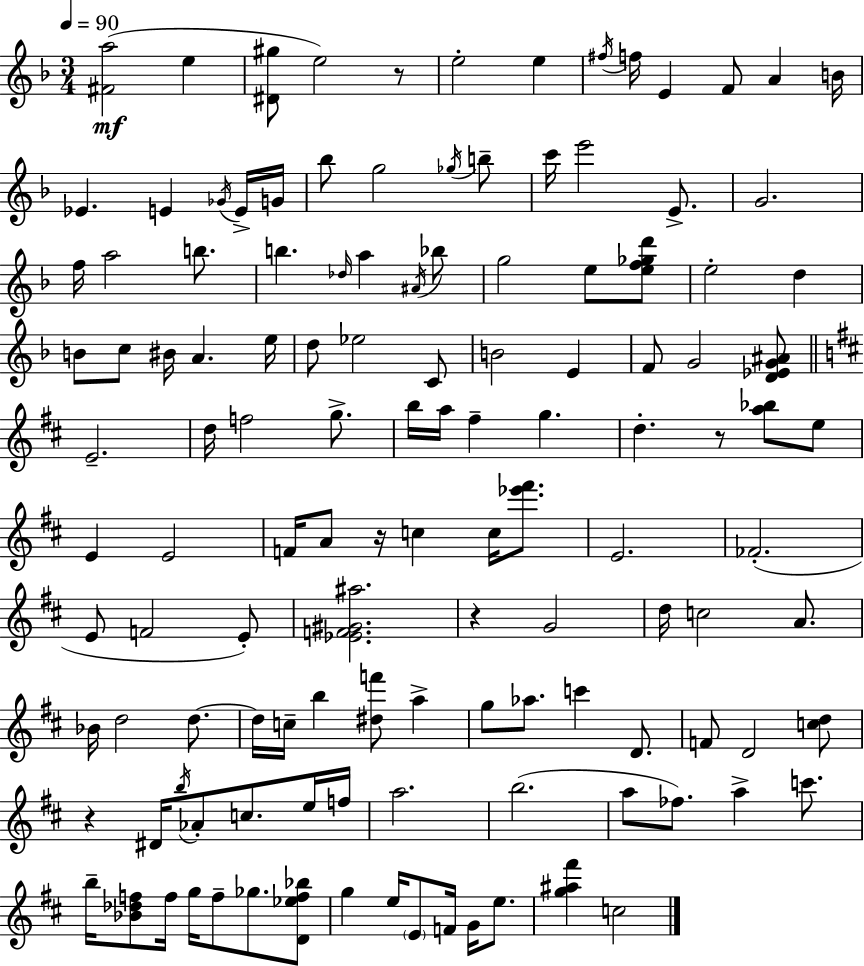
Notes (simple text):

[F#4,A5]/h E5/q [D#4,G#5]/e E5/h R/e E5/h E5/q {F#5/s} F5/s E4/q F4/e A4/q B4/s Eb4/q. E4/q {Gb4/s} E4/s G4/s Bb5/e G5/h {Gb5/s} B5/e C6/s E6/h E4/e. G4/h. F5/s A5/h B5/e. B5/q. {Db5/s} A5/q {A#4/s} Bb5/e G5/h E5/e [E5,F5,Gb5,D6]/e E5/h D5/q B4/e C5/e B#4/s A4/q. E5/s D5/e Eb5/h C4/e B4/h E4/q F4/e G4/h [D4,Eb4,G4,A#4]/e E4/h. D5/s F5/h G5/e. B5/s A5/s F#5/q G5/q. D5/q. R/e [A5,Bb5]/e E5/e E4/q E4/h F4/s A4/e R/s C5/q C5/s [Eb6,F#6]/e. E4/h. Fb4/h. E4/e F4/h E4/e [Eb4,F4,G#4,A#5]/h. R/q G4/h D5/s C5/h A4/e. Bb4/s D5/h D5/e. D5/s C5/s B5/q [D#5,F6]/e A5/q G5/e Ab5/e. C6/q D4/e. F4/e D4/h [C5,D5]/e R/q D#4/s {B5/s} Ab4/e C5/e. E5/s F5/s A5/h. B5/h. A5/e Fb5/e. A5/q C6/e. B5/s [Bb4,Db5,F5]/e F5/s G5/s F5/e Gb5/e. [D4,Eb5,F5,Bb5]/e G5/q E5/s E4/e F4/s G4/s E5/e. [G5,A#5,F#6]/q C5/h